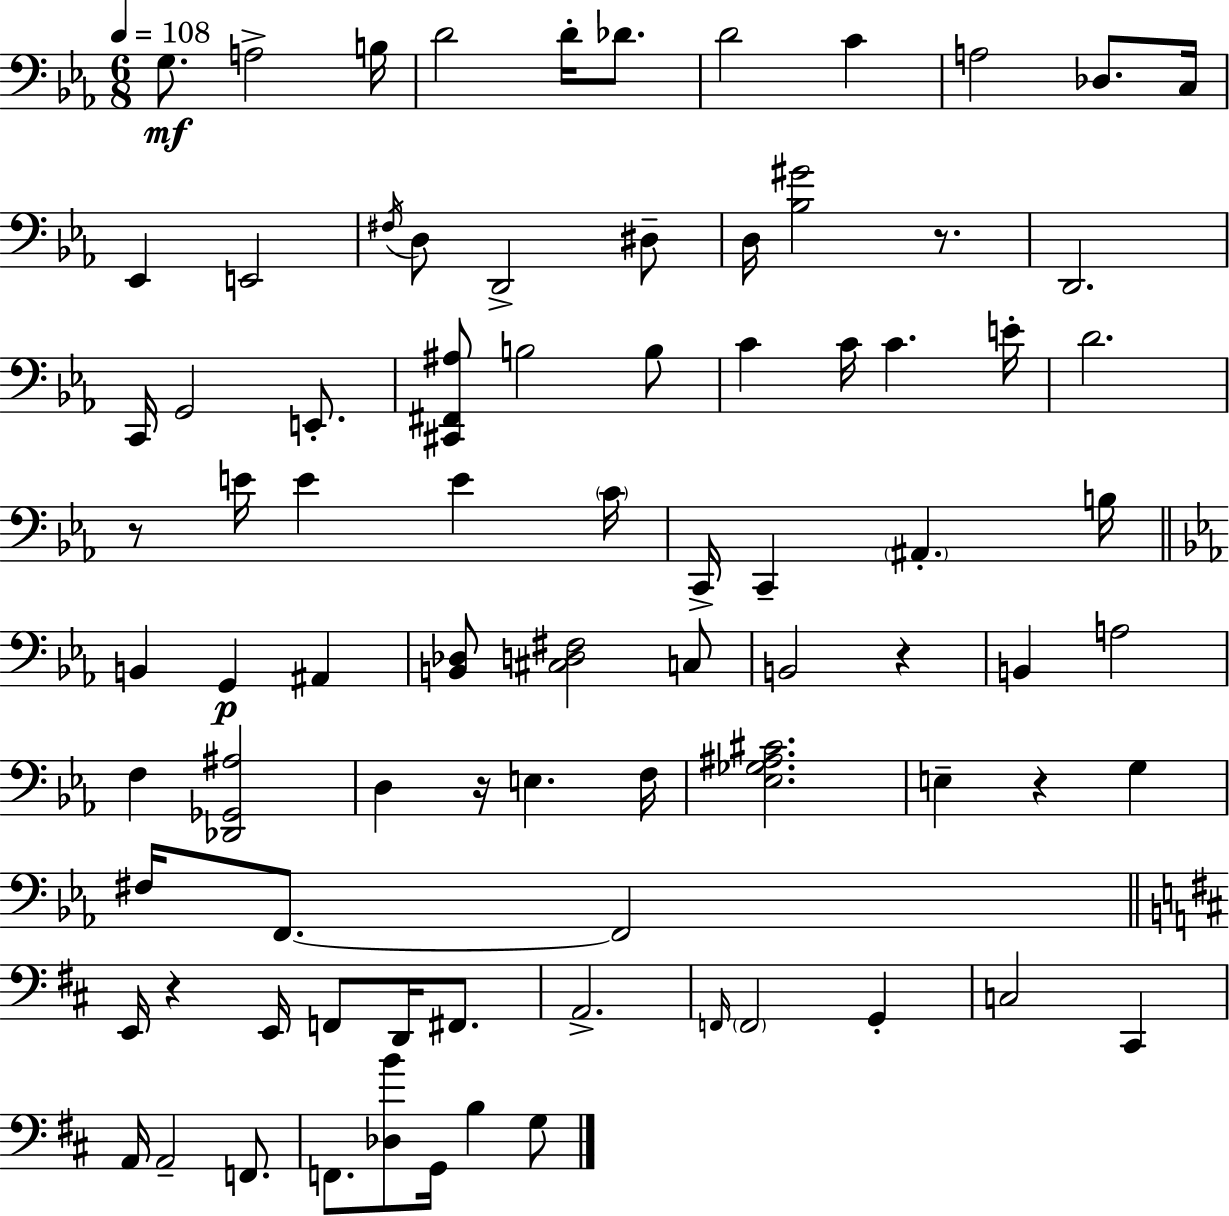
{
  \clef bass
  \numericTimeSignature
  \time 6/8
  \key ees \major
  \tempo 4 = 108
  g8.\mf a2-> b16 | d'2 d'16-. des'8. | d'2 c'4 | a2 des8. c16 | \break ees,4 e,2 | \acciaccatura { fis16 } d8 d,2-> dis8-- | d16 <bes gis'>2 r8. | d,2. | \break c,16 g,2 e,8.-. | <cis, fis, ais>8 b2 b8 | c'4 c'16 c'4. e'16-. | d'2. | \break r8 e'16 e'4 e'4 \parenthesize c'16 | c,16-> c,4-- \parenthesize ais,4.-. b16 | \bar "||" \break \key ees \major b,4 g,4\p ais,4 | <b, des>8 <cis d fis>2 c8 | b,2 r4 | b,4 a2 | \break f4 <des, ges, ais>2 | d4 r16 e4. f16 | <ees ges ais cis'>2. | e4-- r4 g4 | \break fis16 f,8.~ f,2 | \bar "||" \break \key b \minor e,16 r4 e,16 f,8 d,16 fis,8. | a,2.-> | \grace { f,16 } \parenthesize f,2 g,4-. | c2 cis,4 | \break a,16 a,2-- f,8. | f,8. <des b'>8 g,16 b4 g8 | \bar "|."
}